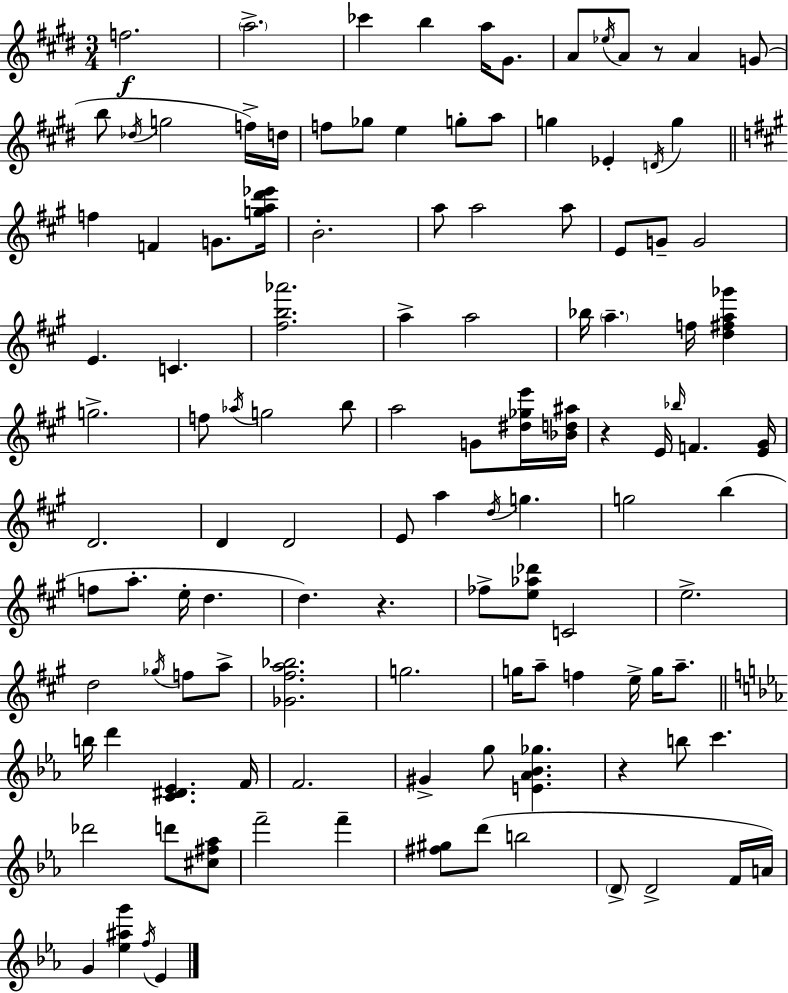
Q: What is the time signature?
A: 3/4